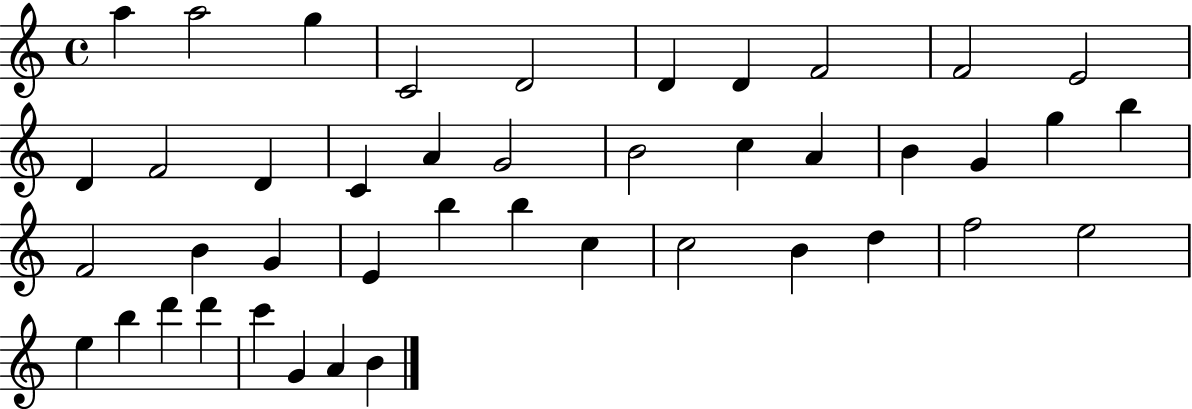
X:1
T:
M:C
L:1/8
K:C
a2 a4 g2 | C4 D4 | D2 D2 F4 | F4 E4 |
D2 F4 D2 | C2 A2 G4 | B4 c2 A2 | B2 G2 g2 b2 |
F4 B2 G2 | E2 b2 b2 c2 | c4 B2 d2 | f4 e4 |
e2 b2 d'2 d'2 | c'2 G2 A2 B2 |]